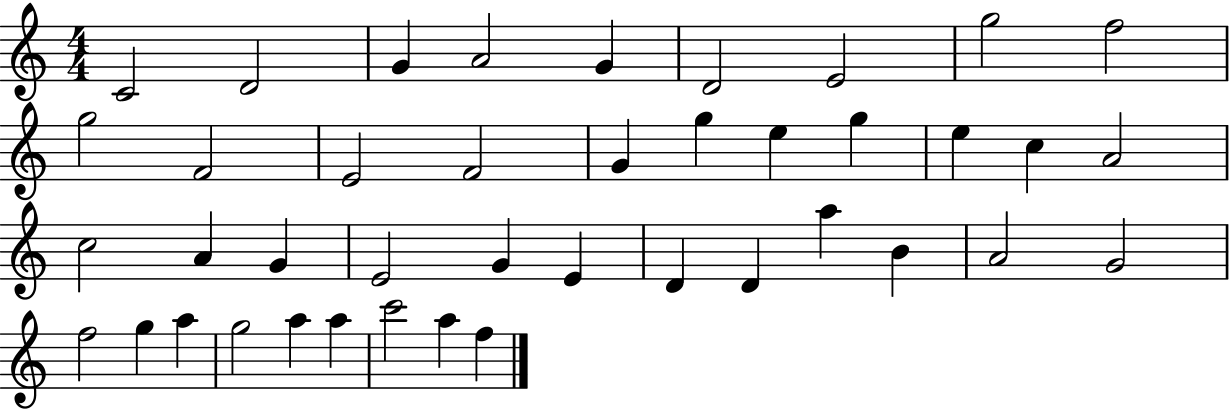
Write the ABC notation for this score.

X:1
T:
M:4/4
L:1/8
K:C
C4 D4 | G2 A4 G2 | D4 E4 | g4 f4 |
g4 F4 | E4 F4 | G2 g2 e2 g2 | e2 c2 A4 |
c4 A2 G2 | E4 G2 E2 | D2 D2 a2 B2 | A4 G4 |
f4 g2 a2 | g4 a2 a2 | c'4 a2 f2 |]